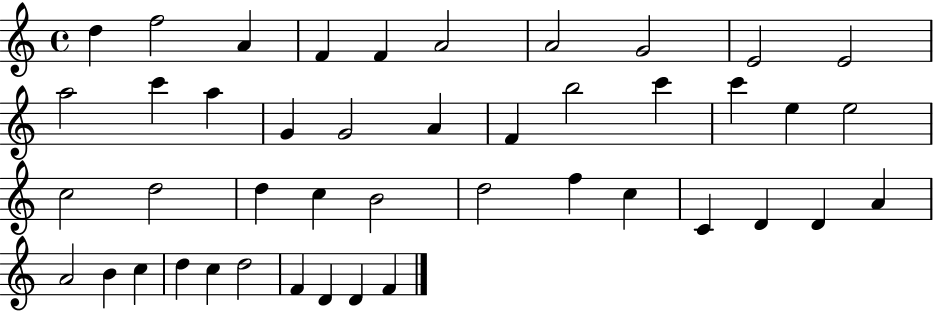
{
  \clef treble
  \time 4/4
  \defaultTimeSignature
  \key c \major
  d''4 f''2 a'4 | f'4 f'4 a'2 | a'2 g'2 | e'2 e'2 | \break a''2 c'''4 a''4 | g'4 g'2 a'4 | f'4 b''2 c'''4 | c'''4 e''4 e''2 | \break c''2 d''2 | d''4 c''4 b'2 | d''2 f''4 c''4 | c'4 d'4 d'4 a'4 | \break a'2 b'4 c''4 | d''4 c''4 d''2 | f'4 d'4 d'4 f'4 | \bar "|."
}